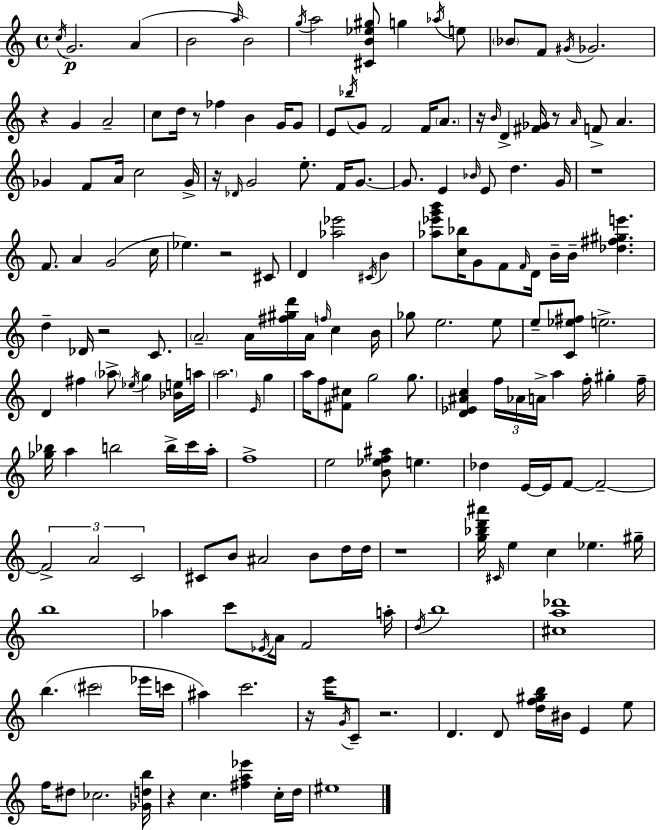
{
  \clef treble
  \time 4/4
  \defaultTimeSignature
  \key a \minor
  \acciaccatura { c''16 }\p g'2. a'4( | b'2 \grace { a''16 } b'2) | \acciaccatura { g''16 } a''2 <cis' b' ees'' gis''>8 g''4 \acciaccatura { aes''16 } e''8 | \parenthesize bes'8 f'8 \acciaccatura { gis'16 } ges'2. | \break r4 g'4 a'2-- | c''8 d''16 r8 fes''4 b'4 g'16 g'8 | e'8 \acciaccatura { bes''16 } g'8 f'2 f'16 \parenthesize a'8. | r16 \grace { b'16 } d'4-> <fis' ges'>16 r8 \grace { a'16 } f'8-> a'4. | \break ges'4 f'8 a'16 c''2 ges'16-> | r16 \grace { des'16 } g'2 e''8.-. f'16 g'8.~ | g'8. e'4 \grace { bes'16 } e'8 d''4. g'16 | r1 | \break f'8. a'4 g'2( c''16 | ees''4.) r2 cis'8 | d'4 <aes'' ees'''>2 \acciaccatura { cis'16 } b'4 | <aes'' ees''' g''' b'''>8 <c'' bes''>16 g'8 f'8 \grace { f'16 } d'16 b'16-- b'16-- <des'' fis'' gis'' e'''>4. | \break d''4-- des'16 r2 c'8. | \parenthesize a'2-- a'16 <fis'' gis'' d'''>16 a'16 \grace { f''16 } c''4 b'16 | ges''8 e''2. e''8 | e''8-- <c' ees'' fis''>8 e''2.-> | \break d'4 fis''4 \parenthesize aes''8-> \acciaccatura { ees''16 } g''4 <bes' e''>16 a''16 | \parenthesize a''2. \grace { e'16 } g''4 | a''16 f''8 <fis' cis''>8 g''2 g''8. | <d' ees' ais' c''>4 \tuplet 3/2 { f''16 aes'16 a'16-> } a''4 f''16-. gis''4-. f''16-- | \break <ges'' bes''>16 a''4 b''2 b''16-> c'''16 a''16-. | f''1-> | e''2 <b' ees'' f'' ais''>8 e''4. | des''4 e'16~ e'16 f'8~ f'2--~ | \break \tuplet 3/2 { f'2-> a'2 c'2 } | cis'8 b'8 ais'2 b'8 d''16 d''16 | r1 | <g'' bes'' d''' ais'''>16 \grace { cis'16 } e''4 c''4 ees''4. gis''16-- | \break b''1 | aes''4 c'''8 \acciaccatura { ees'16 } a'16 f'2 a''16-. | \acciaccatura { d''16 } b''1 | <cis'' a'' des'''>1 | \break b''4.( \parenthesize cis'''2 ees'''16 c'''16 | ais''4) c'''2. | r16 e'''16 \acciaccatura { g'16 } c'8-- r2. | d'4. d'8 <d'' f'' gis'' b''>16 bis'16 e'4 e''8 | \break f''16 dis''8 ces''2. <ges' d'' b''>16 | r4 c''4. <fis'' a'' ees'''>4 c''16-. d''16 | eis''1 | \bar "|."
}